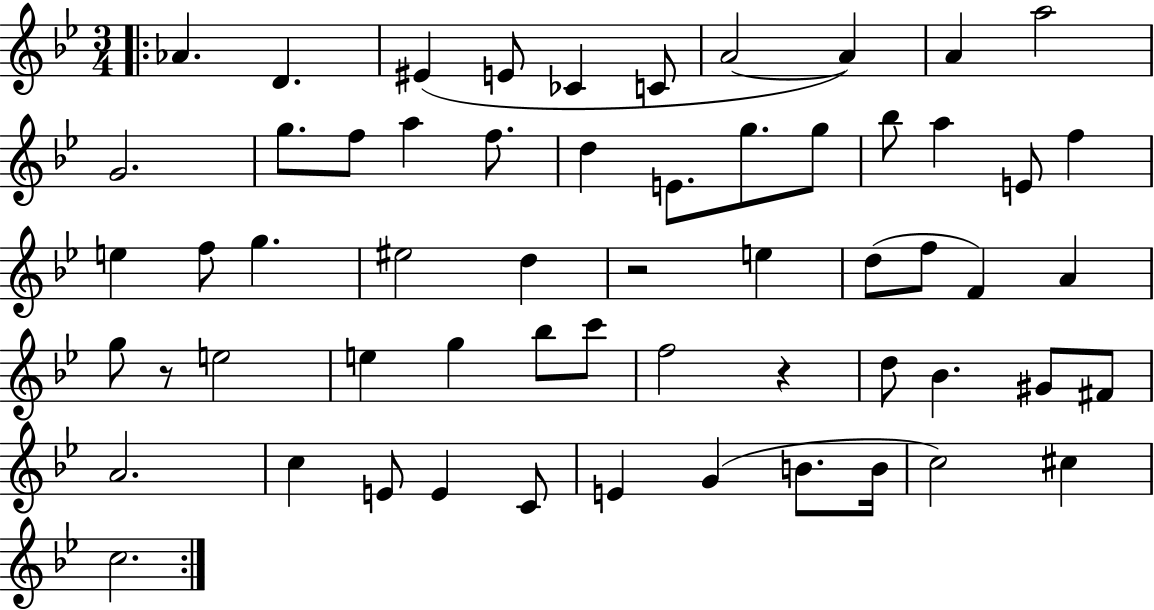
{
  \clef treble
  \numericTimeSignature
  \time 3/4
  \key bes \major
  \repeat volta 2 { \bar ".|:" aes'4. d'4. | eis'4( e'8 ces'4 c'8 | a'2~ a'4) | a'4 a''2 | \break g'2. | g''8. f''8 a''4 f''8. | d''4 e'8. g''8. g''8 | bes''8 a''4 e'8 f''4 | \break e''4 f''8 g''4. | eis''2 d''4 | r2 e''4 | d''8( f''8 f'4) a'4 | \break g''8 r8 e''2 | e''4 g''4 bes''8 c'''8 | f''2 r4 | d''8 bes'4. gis'8 fis'8 | \break a'2. | c''4 e'8 e'4 c'8 | e'4 g'4( b'8. b'16 | c''2) cis''4 | \break c''2. | }
}